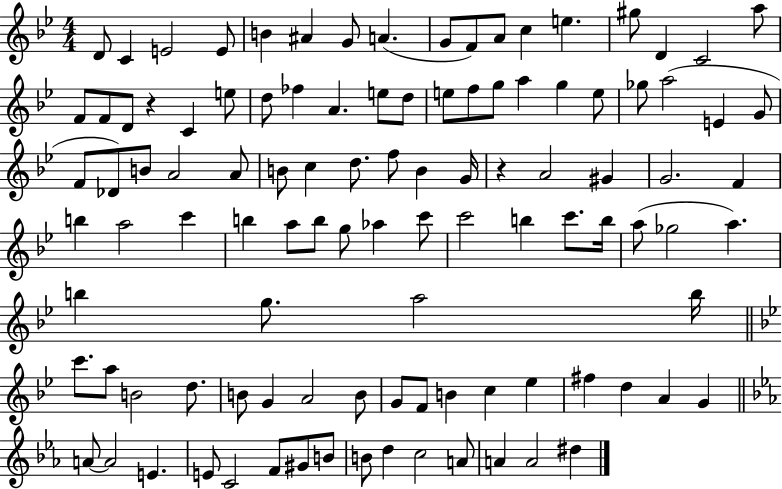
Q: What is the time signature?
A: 4/4